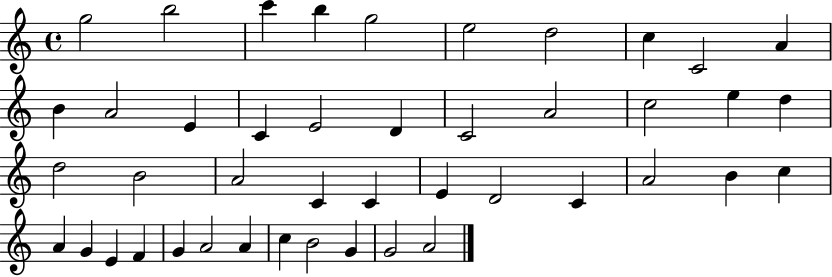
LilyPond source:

{
  \clef treble
  \time 4/4
  \defaultTimeSignature
  \key c \major
  g''2 b''2 | c'''4 b''4 g''2 | e''2 d''2 | c''4 c'2 a'4 | \break b'4 a'2 e'4 | c'4 e'2 d'4 | c'2 a'2 | c''2 e''4 d''4 | \break d''2 b'2 | a'2 c'4 c'4 | e'4 d'2 c'4 | a'2 b'4 c''4 | \break a'4 g'4 e'4 f'4 | g'4 a'2 a'4 | c''4 b'2 g'4 | g'2 a'2 | \break \bar "|."
}